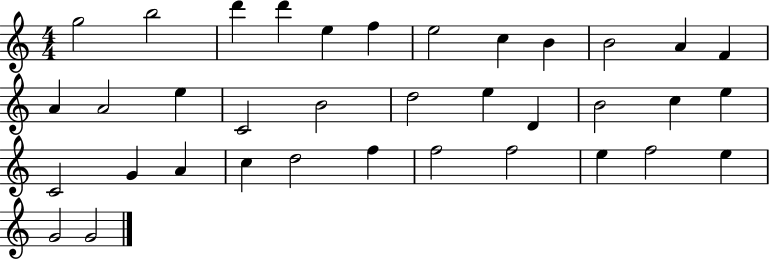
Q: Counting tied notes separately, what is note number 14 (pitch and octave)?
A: A4